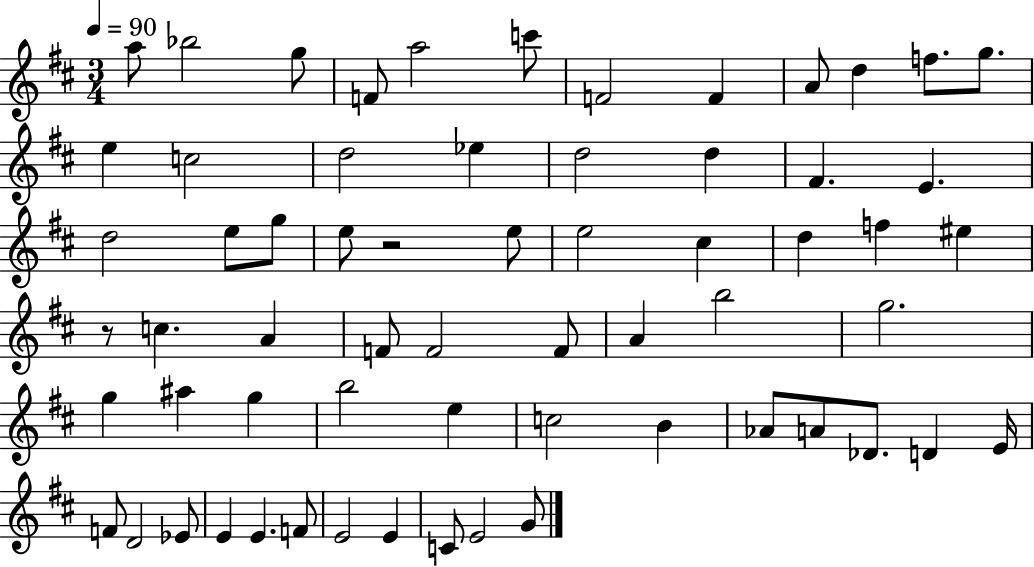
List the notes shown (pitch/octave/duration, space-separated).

A5/e Bb5/h G5/e F4/e A5/h C6/e F4/h F4/q A4/e D5/q F5/e. G5/e. E5/q C5/h D5/h Eb5/q D5/h D5/q F#4/q. E4/q. D5/h E5/e G5/e E5/e R/h E5/e E5/h C#5/q D5/q F5/q E#5/q R/e C5/q. A4/q F4/e F4/h F4/e A4/q B5/h G5/h. G5/q A#5/q G5/q B5/h E5/q C5/h B4/q Ab4/e A4/e Db4/e. D4/q E4/s F4/e D4/h Eb4/e E4/q E4/q. F4/e E4/h E4/q C4/e E4/h G4/e